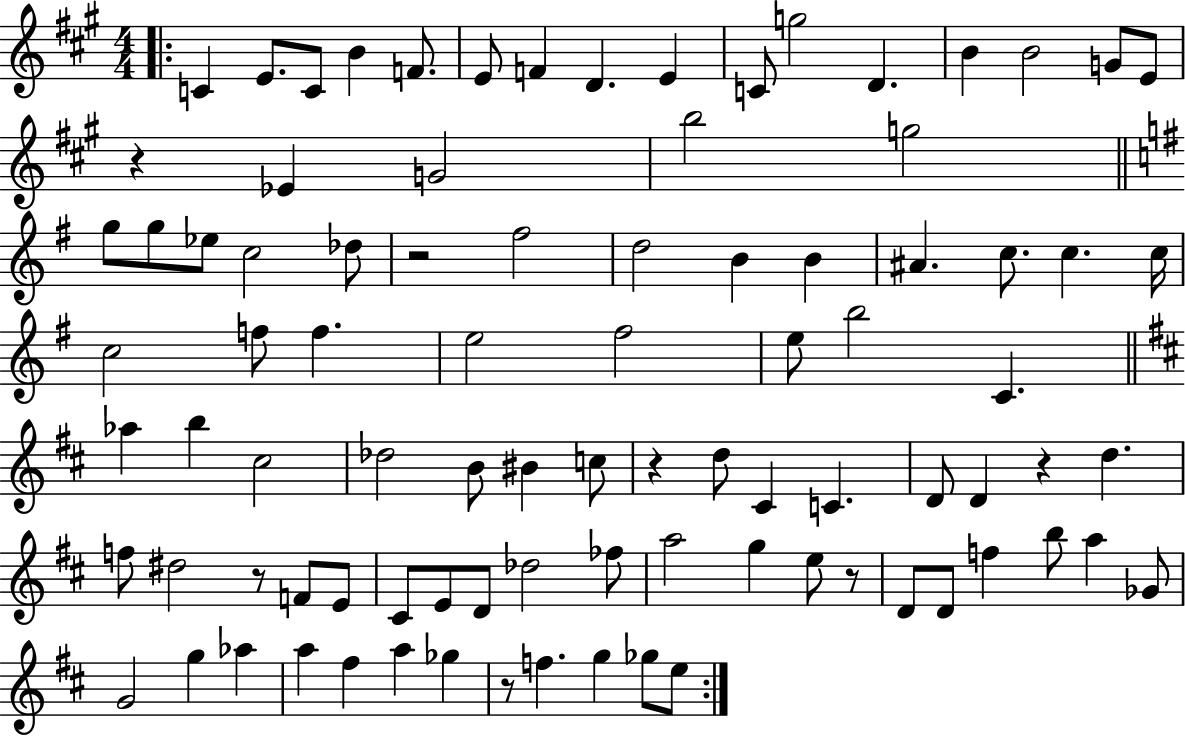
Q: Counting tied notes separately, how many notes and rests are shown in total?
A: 90